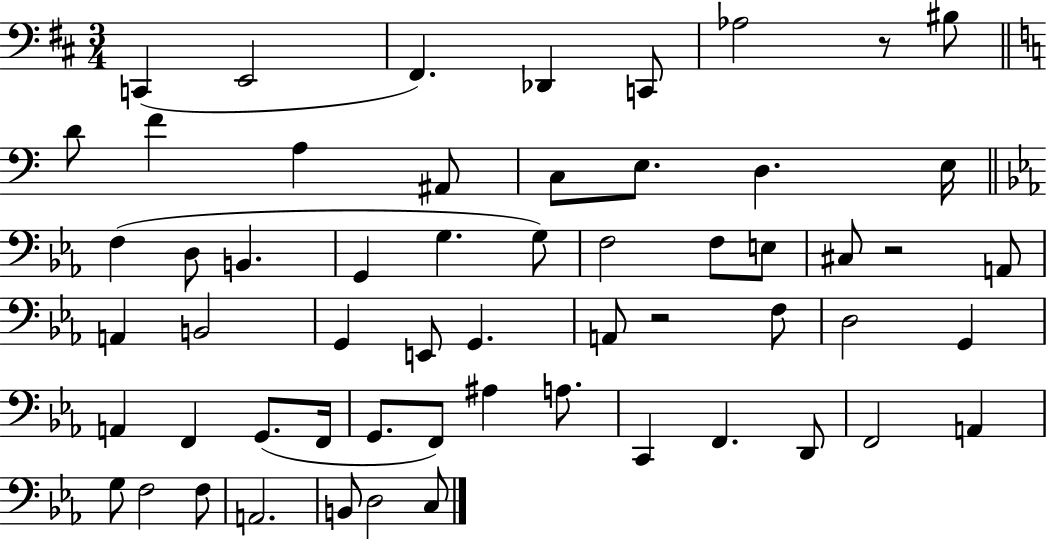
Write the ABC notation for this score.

X:1
T:
M:3/4
L:1/8
K:D clef=bass
(=C,,2 E,,4 | F,,3) _D,,2 =C,, | _A,4 z ^B, ||
K:C clef=bass
D F2 A,2 ^A,, | C, E,3/2 D,3 E,/2 ||
K:Eb clef=bass
(F,2 D, =B,,3 | G,,2 G,3 G,) | F,4 F, =E, | ^C, z4 =A,, |
=A,,2 =B,,4 | G,,2 =E,, G,,3 | =A,, z4 F, | D,4 G,,2 |
=A,,2 F,,2 (G,,3/2 F,,/2 | G,,3/2 F,,) ^A,2 =A,3/2 | C,,2 F,,3 D,, | F,,4 =A,,2 |
G, F,4 F, | =A,,6 | =B,, D,4 C, |]